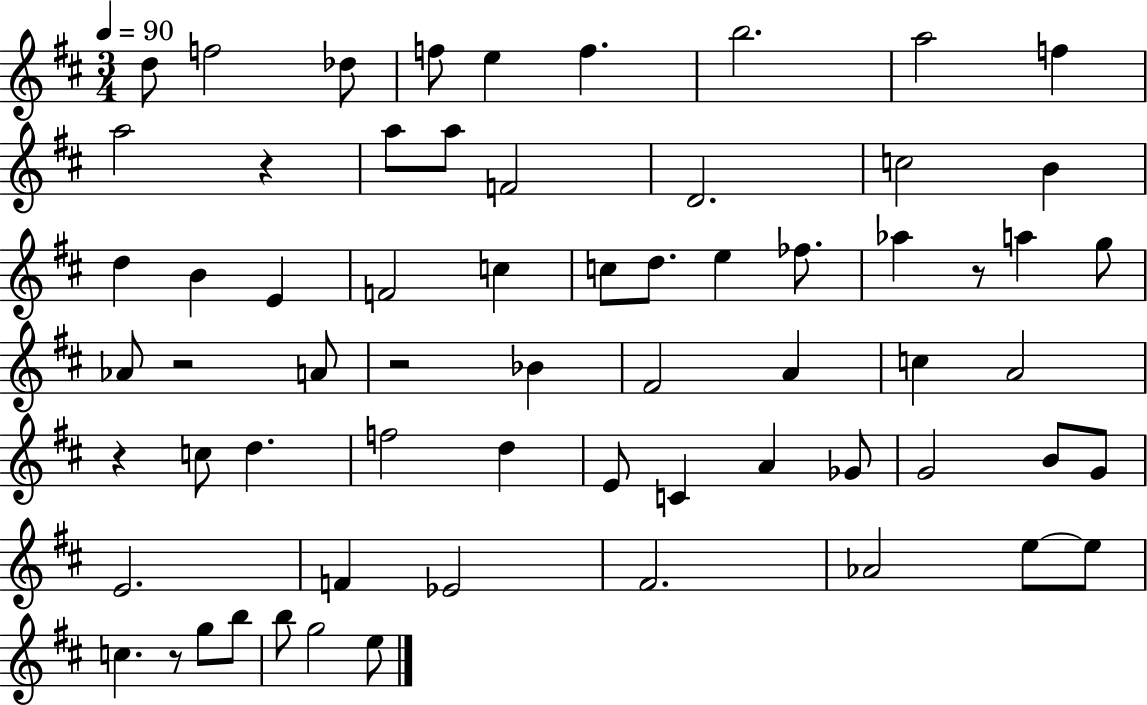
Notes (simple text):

D5/e F5/h Db5/e F5/e E5/q F5/q. B5/h. A5/h F5/q A5/h R/q A5/e A5/e F4/h D4/h. C5/h B4/q D5/q B4/q E4/q F4/h C5/q C5/e D5/e. E5/q Fb5/e. Ab5/q R/e A5/q G5/e Ab4/e R/h A4/e R/h Bb4/q F#4/h A4/q C5/q A4/h R/q C5/e D5/q. F5/h D5/q E4/e C4/q A4/q Gb4/e G4/h B4/e G4/e E4/h. F4/q Eb4/h F#4/h. Ab4/h E5/e E5/e C5/q. R/e G5/e B5/e B5/e G5/h E5/e